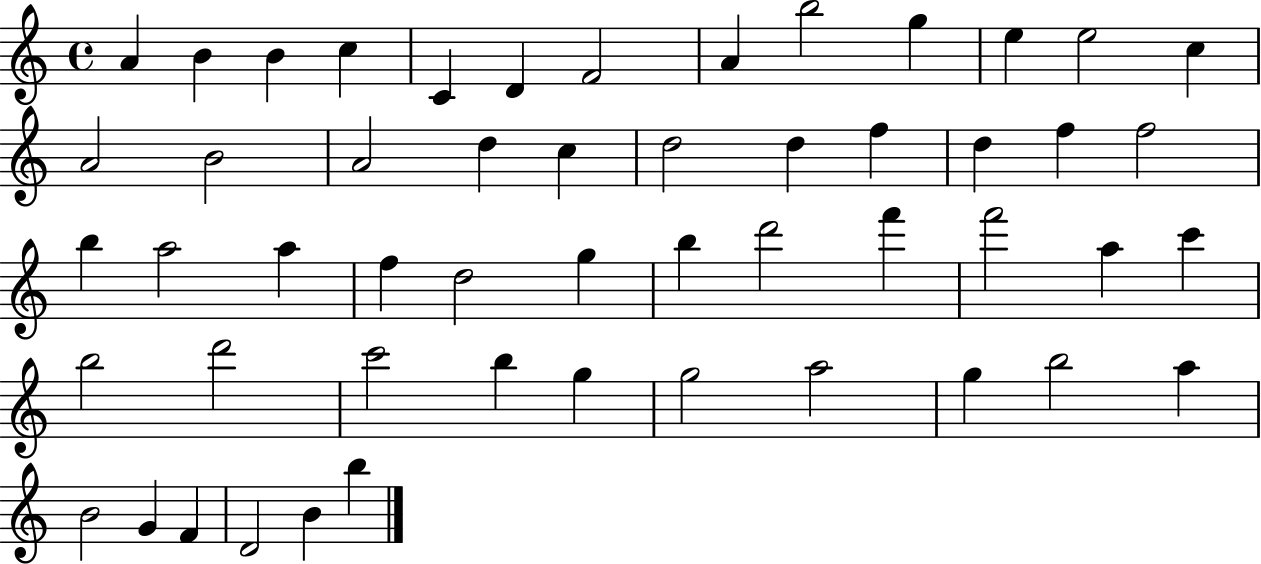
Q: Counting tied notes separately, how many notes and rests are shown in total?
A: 52